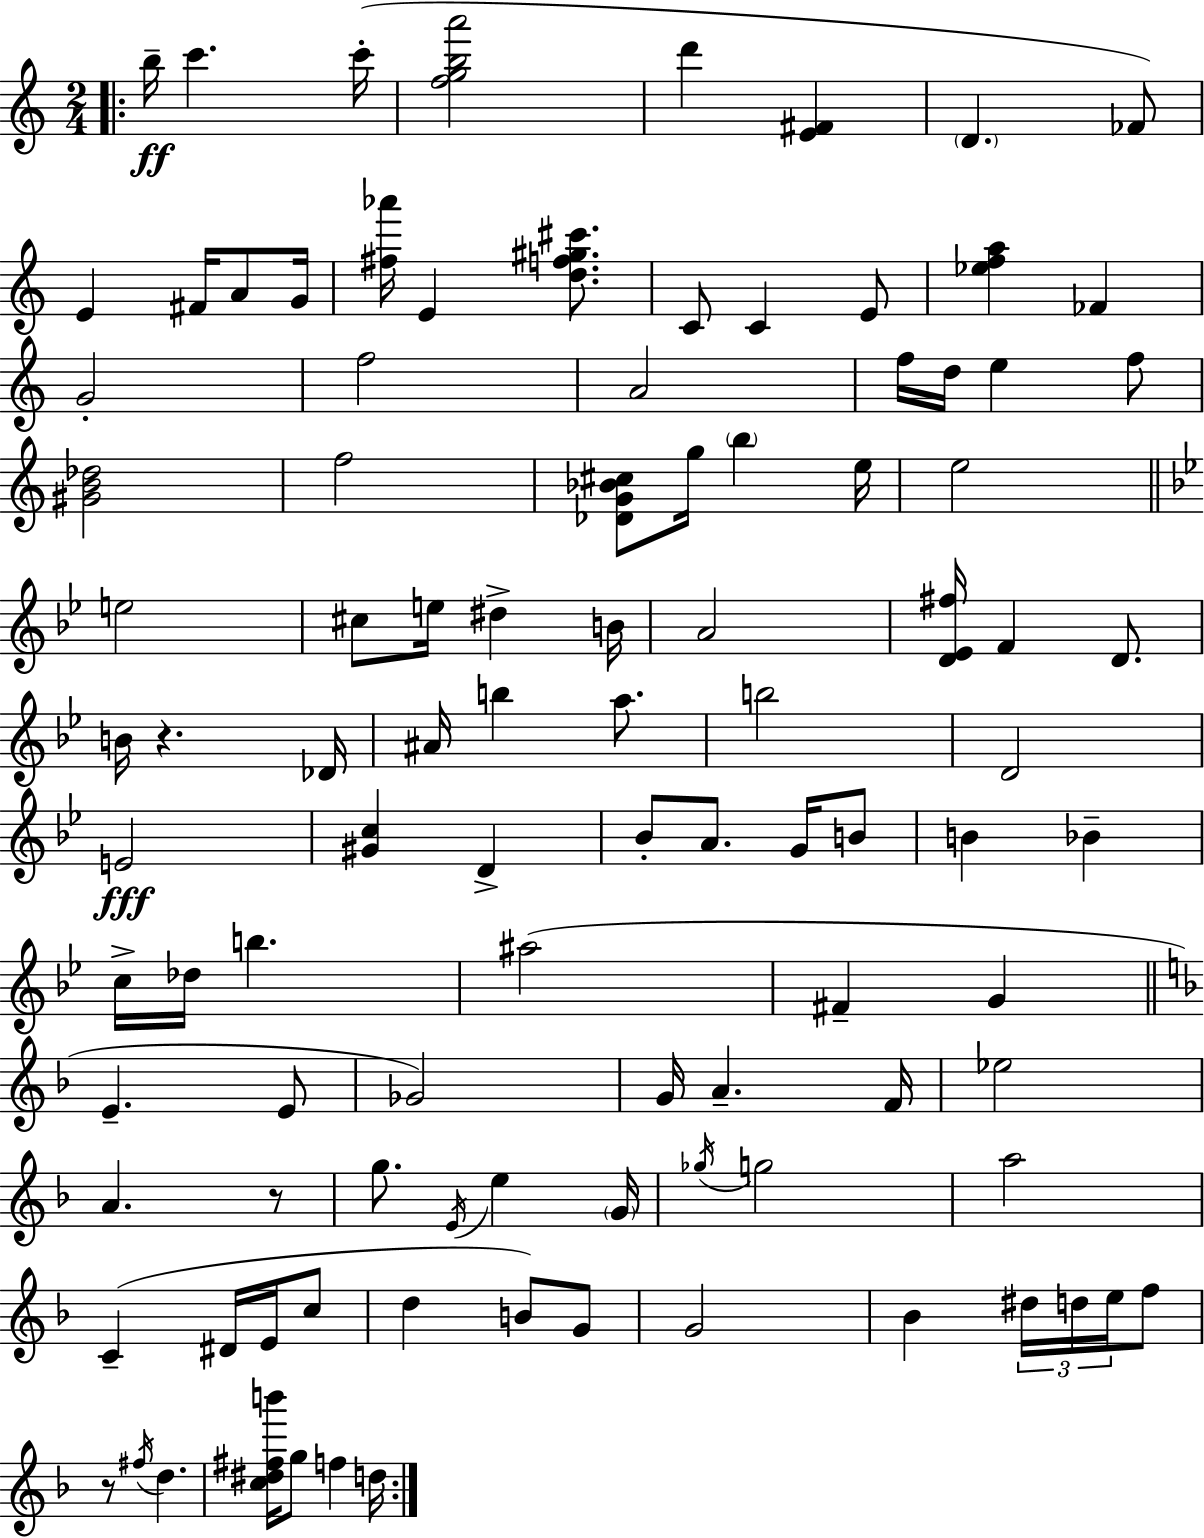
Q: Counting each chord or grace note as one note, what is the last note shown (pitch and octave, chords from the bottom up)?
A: D5